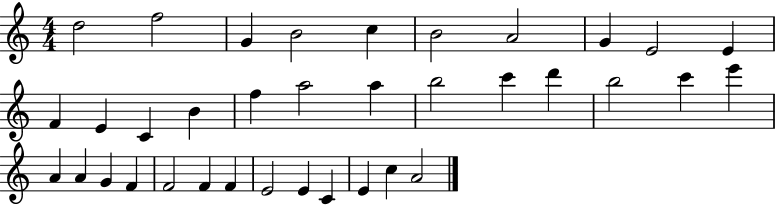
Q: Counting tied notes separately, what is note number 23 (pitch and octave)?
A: E6